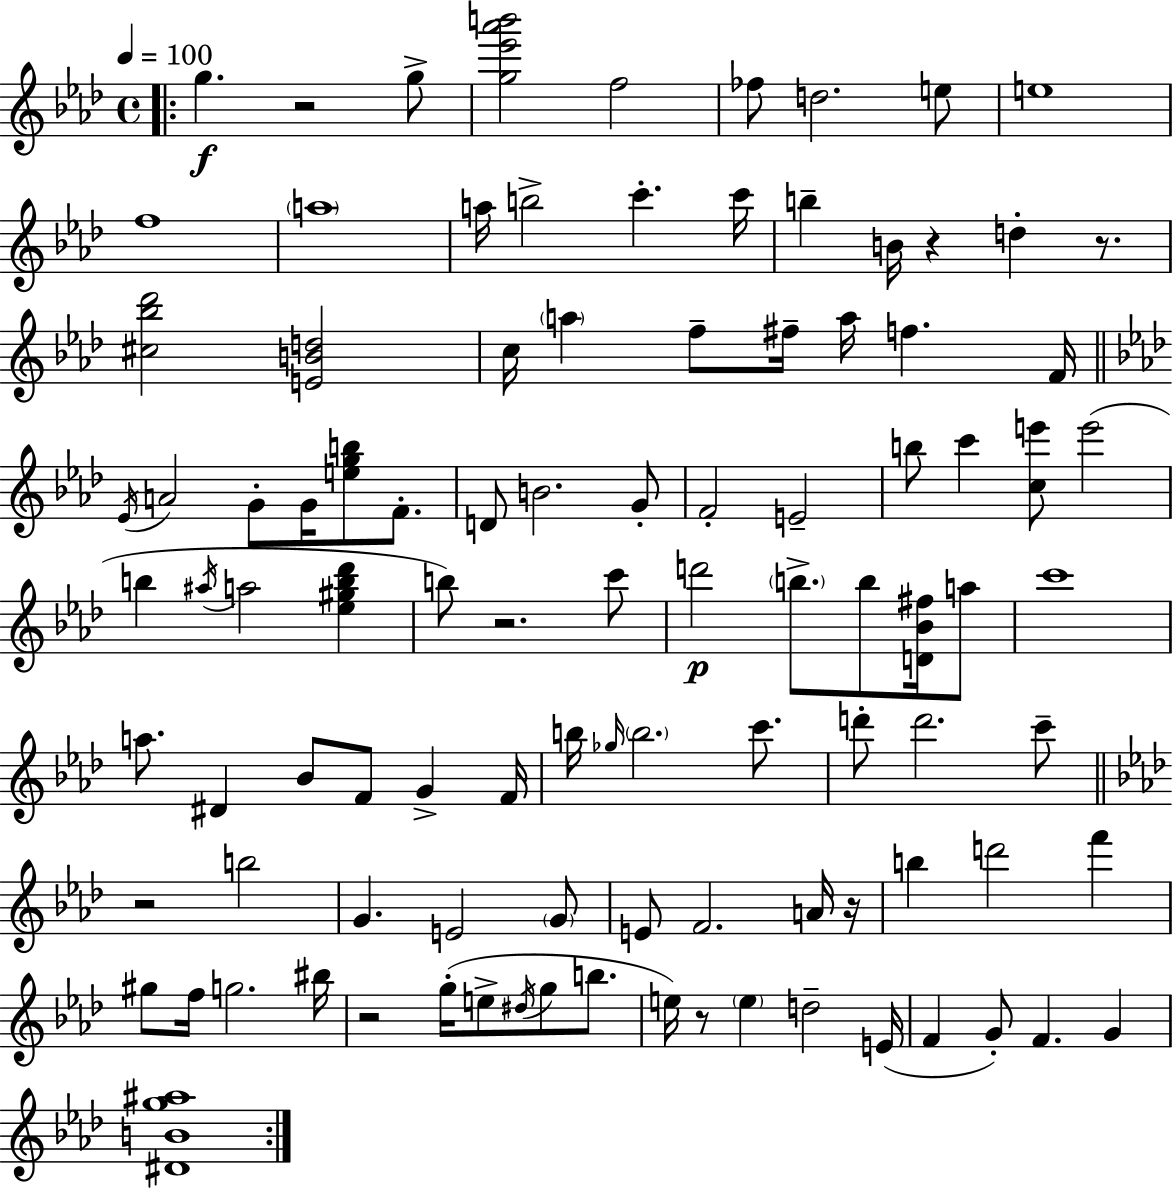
G5/q. R/h G5/e [G5,Eb6,Ab6,B6]/h F5/h Fb5/e D5/h. E5/e E5/w F5/w A5/w A5/s B5/h C6/q. C6/s B5/q B4/s R/q D5/q R/e. [C#5,Bb5,Db6]/h [E4,B4,D5]/h C5/s A5/q F5/e F#5/s A5/s F5/q. F4/s {Eb4/s} A4/h G4/e G4/s [E5,G5,B5]/e F4/e. D4/e B4/h. G4/e F4/h E4/h B5/e C6/q [C5,E6]/e E6/h B5/q {A#5/s} A5/h [Eb5,G#5,B5,Db6]/q B5/e R/h. C6/e D6/h B5/e. B5/e [D4,Bb4,F#5]/s A5/e C6/w A5/e. D#4/q Bb4/e F4/e G4/q F4/s B5/s {Gb5/s} B5/h. C6/e. D6/e D6/h. C6/e R/h B5/h G4/q. E4/h G4/e E4/e F4/h. A4/s R/s B5/q D6/h F6/q G#5/e F5/s G5/h. B#5/s R/h G5/s E5/e {D#5/s} G5/e B5/e. E5/s R/e E5/q D5/h E4/s F4/q G4/e F4/q. G4/q [D#4,B4,G5,A#5]/w